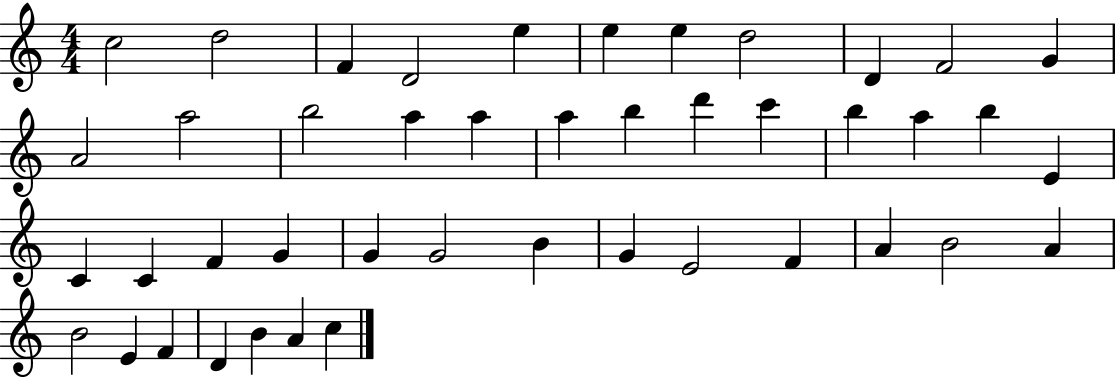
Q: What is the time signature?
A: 4/4